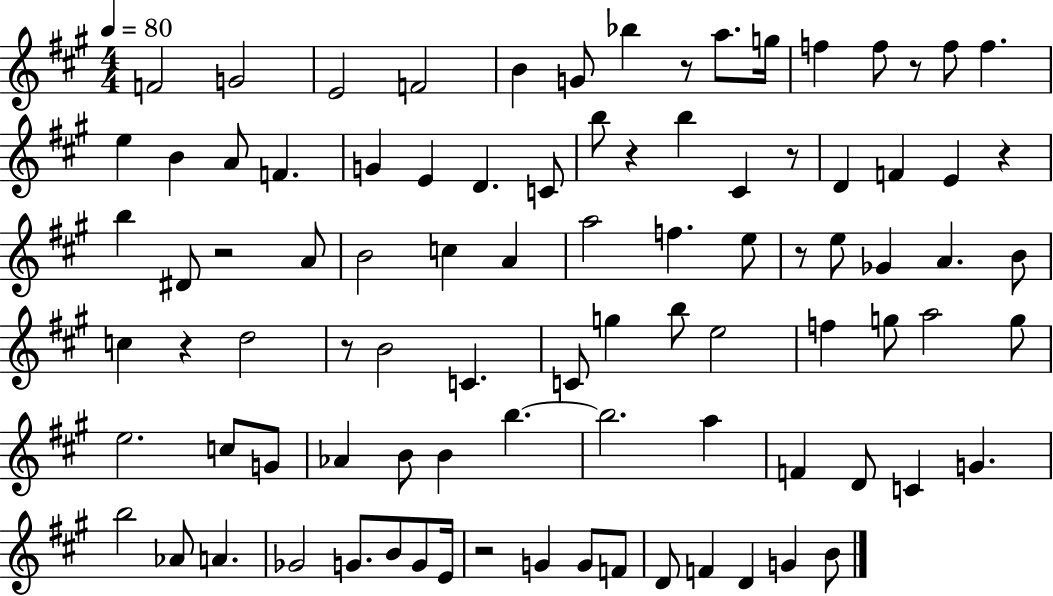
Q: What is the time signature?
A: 4/4